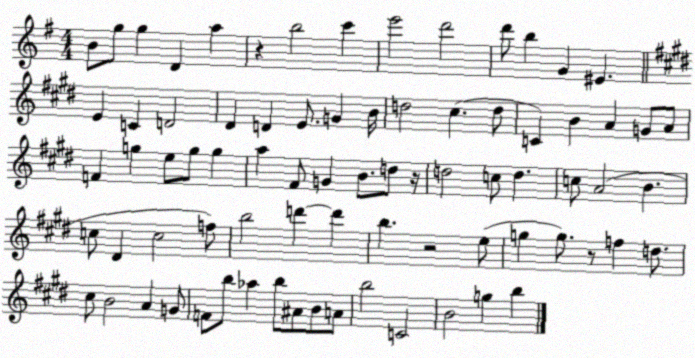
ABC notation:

X:1
T:
M:4/4
L:1/8
K:G
B g g2 D2 a2 | z2 b4 c'2 | e'4 d'4 | d' b2 G2 ^E3 ||
K:E
E2 =C2 =D4 | D2 =D2 E3/2 =G2 B/2 | =d4 (c3 =d | =C2) B2 A2 =G A |
=F2 =g2 e =g =g2 | a2 F =G2 B3/2 =d z/2 | =d4 =c =d3 | =c (A4 B3 |
=c D2 =c4 =f) | b4 =d'2- =d'2 | b3 z4 (e | =g2 =g3/2) z =f2 =d3/2 |
c B4 A2 =G | =F b _a2 b ^A B =A | b4 =C4 | B4 =g2 b2 |]